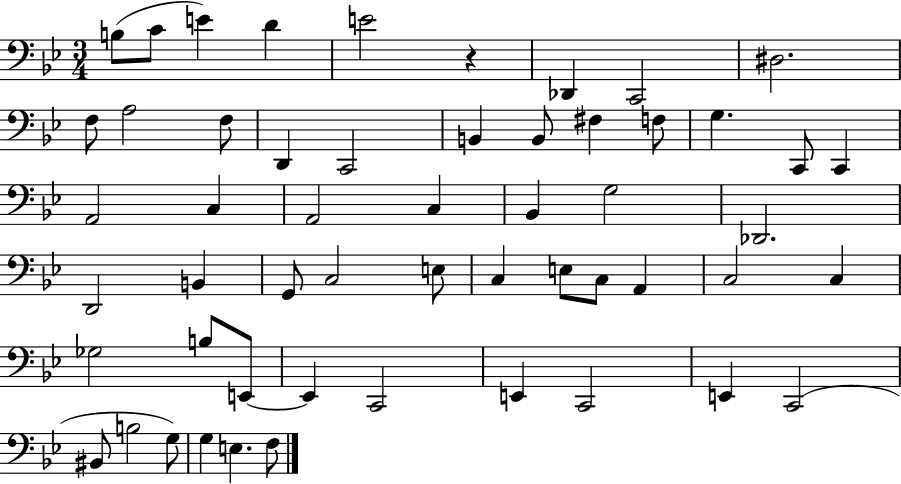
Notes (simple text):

B3/e C4/e E4/q D4/q E4/h R/q Db2/q C2/h D#3/h. F3/e A3/h F3/e D2/q C2/h B2/q B2/e F#3/q F3/e G3/q. C2/e C2/q A2/h C3/q A2/h C3/q Bb2/q G3/h Db2/h. D2/h B2/q G2/e C3/h E3/e C3/q E3/e C3/e A2/q C3/h C3/q Gb3/h B3/e E2/e E2/q C2/h E2/q C2/h E2/q C2/h B#2/e B3/h G3/e G3/q E3/q. F3/e